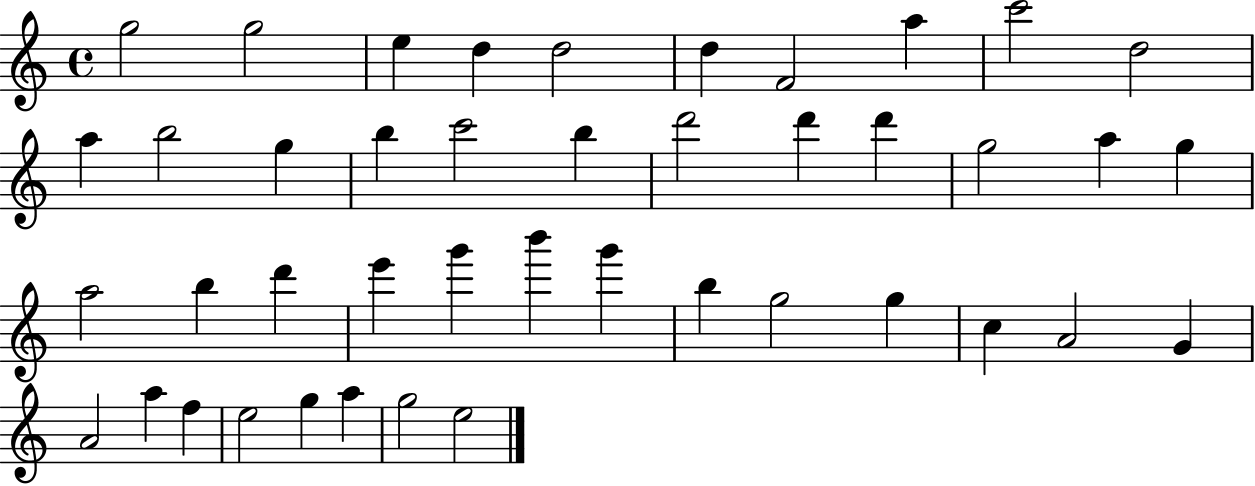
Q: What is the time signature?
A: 4/4